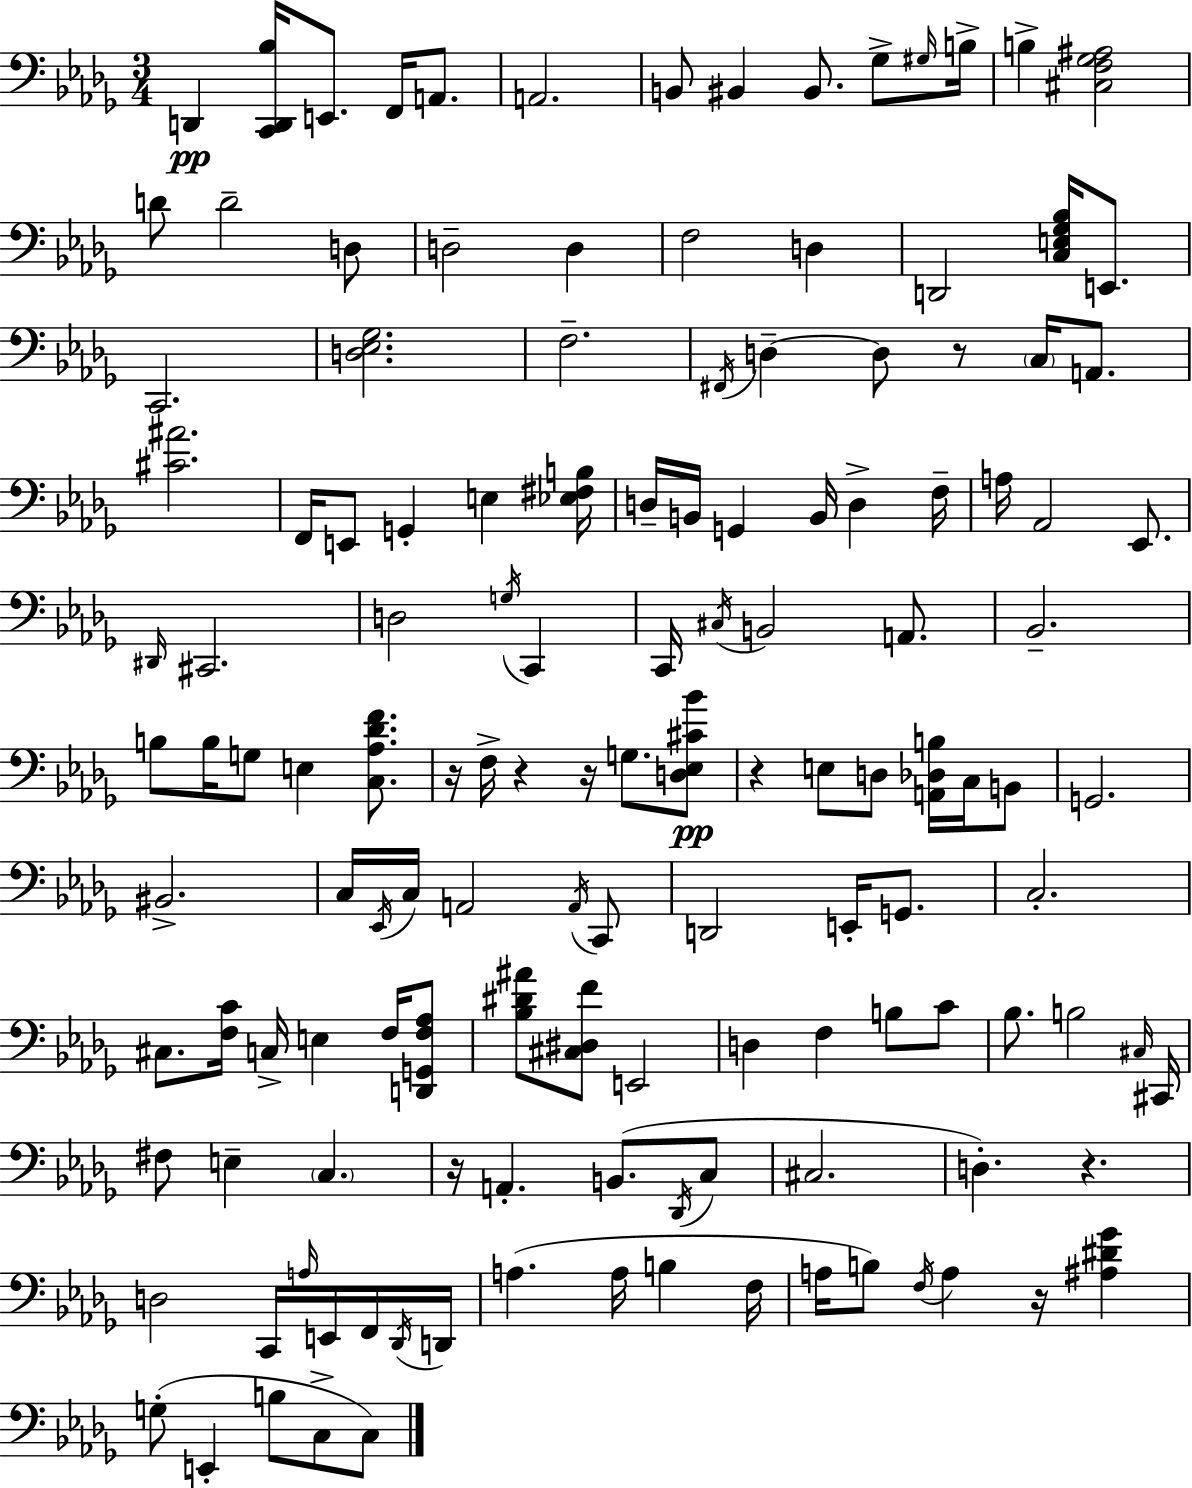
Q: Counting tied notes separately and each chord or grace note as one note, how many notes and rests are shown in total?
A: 137